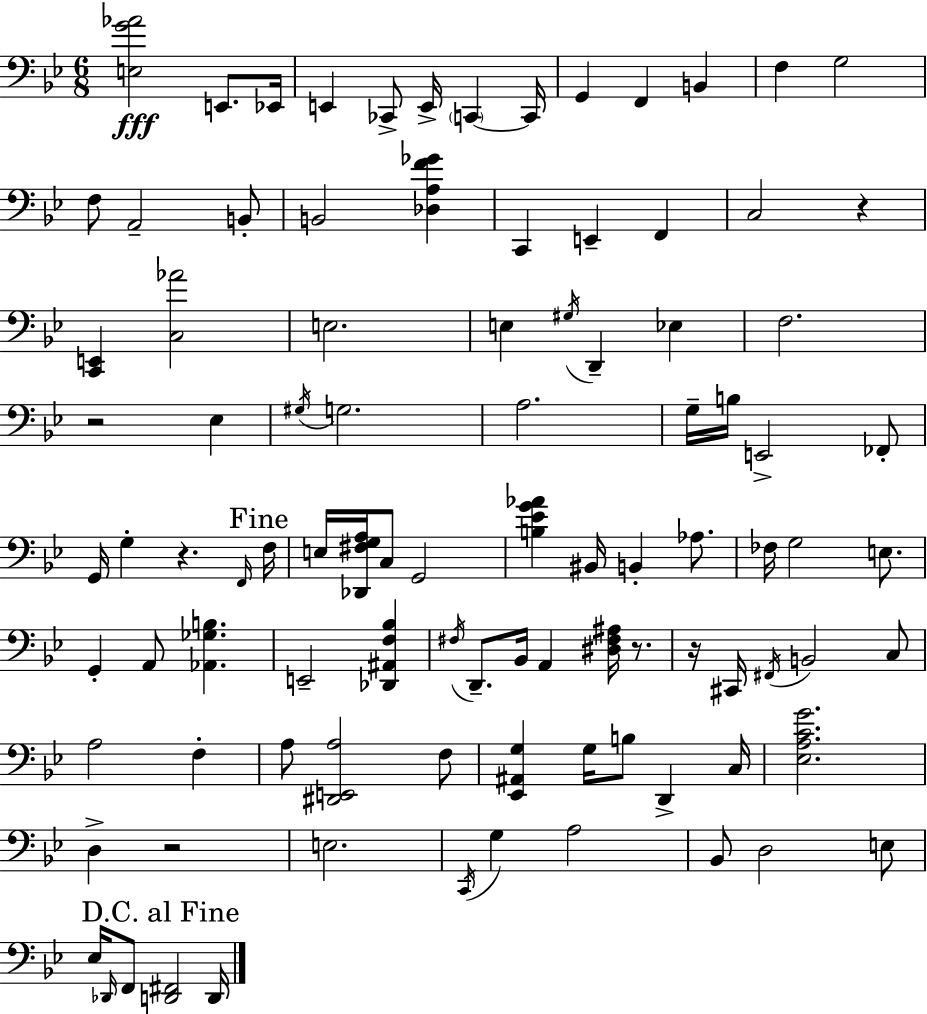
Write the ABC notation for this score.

X:1
T:
M:6/8
L:1/8
K:Gm clef=bass
!fff![=E,G_A]4 =E,,3/2 _E,,/2 | =E,,2 !accent!_C,, !accent!=E,,/2 =C,,2- =C,,/2 | G,,2 F,,2 =B,,2 | F,2 G,4 |
F, !tenuto!A,,4 .=B,, | =B,,4 [_D,A,F_G]2 | C,,2 !tenuto!=E,,2 F,,2 | C,4 z2 |
[C,,=E,,]2 [C,_A]4 | =E,6 | =E,2 {/^G,/2} !tenuto!D,,2 _E,2 | F,6 |
z4 E,2 | {/^G,/2} =G,6 | A,6 | !tenuto!G,/2 =B,/2 !accent!=E,,4 ._F,, |
G,,/2 .G,2 z3 {F,,/2} F,/2 "^Fine"| =E,/2 [_D,,^F,G,A,]/2 C, G,,4 | [=B,EG_A]2 ^B,,/2 .=B,,2 _A,3/2 | _F,/2 G,4 =E,3/2 |
.G,,2 A,, [_A,,_G,=B,]3 | !tenuto!=E,,4 [_D,,^A,,F,B,]2 | {/^F,/2} !tenuto!D,,3/2 B,,/2 A,,2 [^D,^F,^A,]/2 z3/2 | z/2 ^C,,/2 {/^F,,/2} =B,,4 =C, |
A,4 .F,2 | A, [^D,,=E,,A,]4 F, | [E,,^A,,G,]2 G,/2 =B, !accent!D,,2 C,/2 | [E,A,CG]6 |
!accent!D,2 z4 | =E,6 | {/C,,/2} G,2 A,4 | B,, D,4 =E, |
E,/2 {_D,,/2} F,, [=D,,^F,,]4 =D,,/2 "^D.C. al Fine"|]